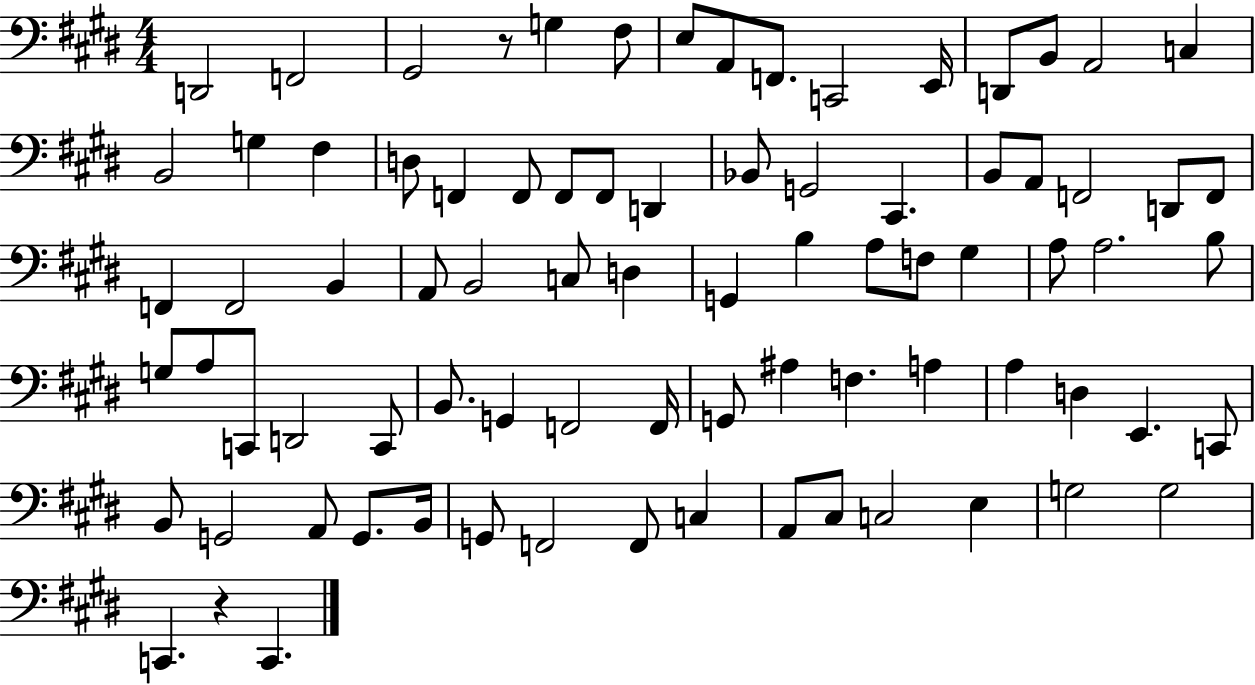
{
  \clef bass
  \numericTimeSignature
  \time 4/4
  \key e \major
  d,2 f,2 | gis,2 r8 g4 fis8 | e8 a,8 f,8. c,2 e,16 | d,8 b,8 a,2 c4 | \break b,2 g4 fis4 | d8 f,4 f,8 f,8 f,8 d,4 | bes,8 g,2 cis,4. | b,8 a,8 f,2 d,8 f,8 | \break f,4 f,2 b,4 | a,8 b,2 c8 d4 | g,4 b4 a8 f8 gis4 | a8 a2. b8 | \break g8 a8 c,8 d,2 c,8 | b,8. g,4 f,2 f,16 | g,8 ais4 f4. a4 | a4 d4 e,4. c,8 | \break b,8 g,2 a,8 g,8. b,16 | g,8 f,2 f,8 c4 | a,8 cis8 c2 e4 | g2 g2 | \break c,4. r4 c,4. | \bar "|."
}